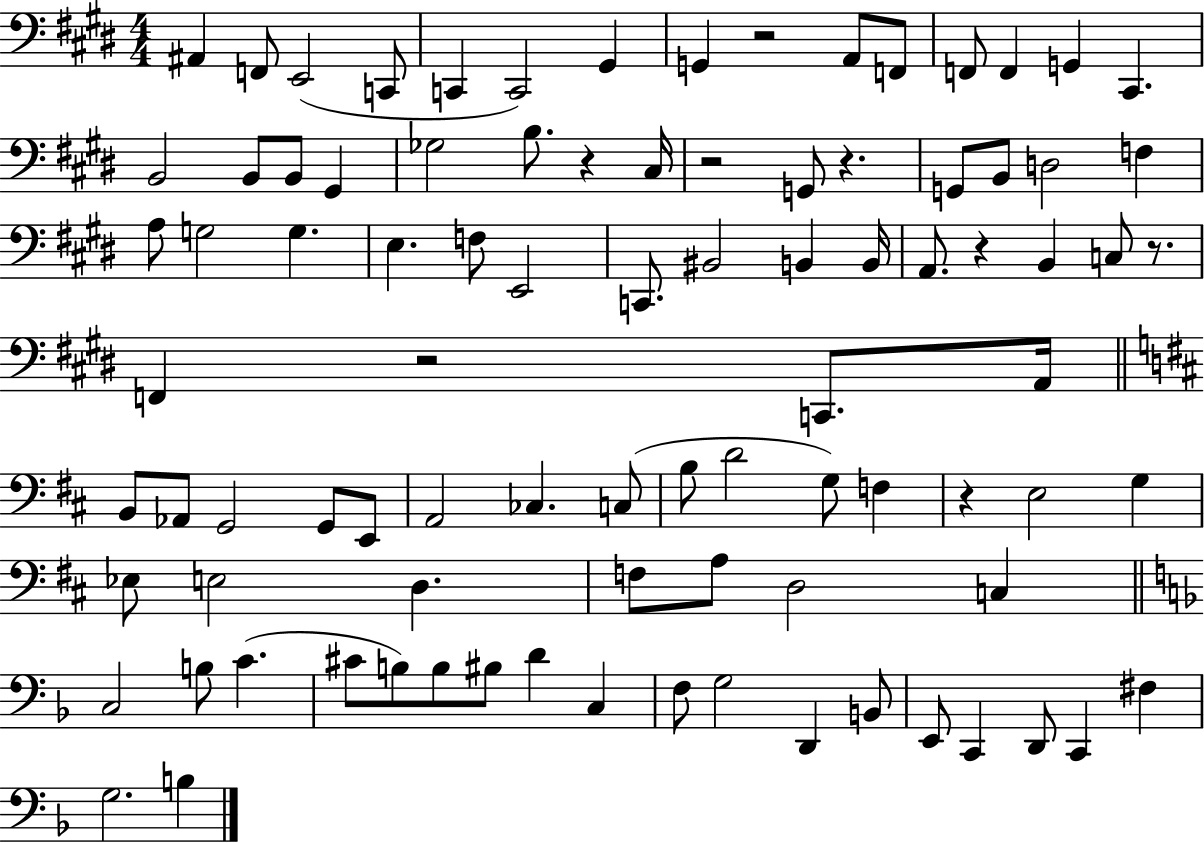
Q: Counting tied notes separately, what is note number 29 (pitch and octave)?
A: G3